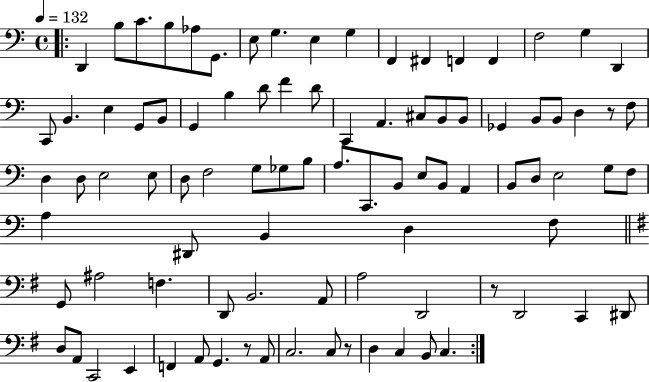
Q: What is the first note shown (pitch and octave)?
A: D2